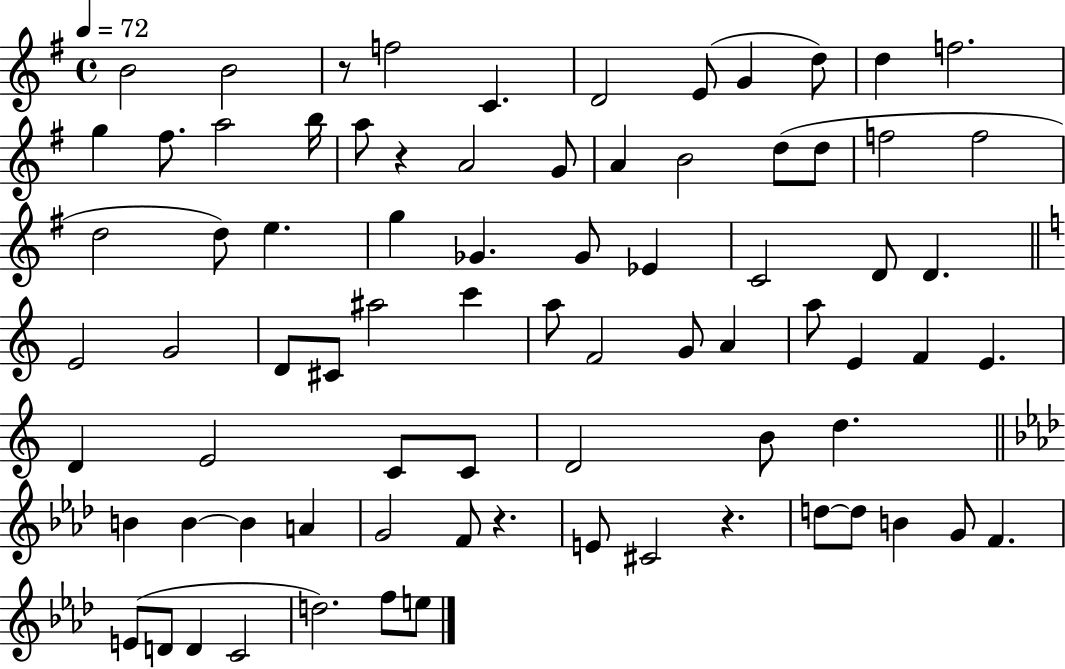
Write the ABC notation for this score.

X:1
T:
M:C
L:1/8
Q:1/4=72
K:G
B4 B4 | z =f4 C3 | D4 (E G2 d) | d2 =f6 |
g2 f3/2 a4 b/2 | a z2 A4 G | A2 B4 (d d | =f4 =f4 |
d4 d) e3 | g2 _G3 _G _E2 | C4 D D3 ||
K:Am
E4 G4 | D ^C ^a4 =c'2 | a F4 G A2 | a E2 F2 E3 |
D2 E4 C C | D4 B d3 ||
K:Fm
=B2 =B2- =B2 =A2 | G4 F z3 | =E ^C4 z3 | =d- =d =B2 G F3 |
(=E =D =D2 C4 | =d6) f =e |]